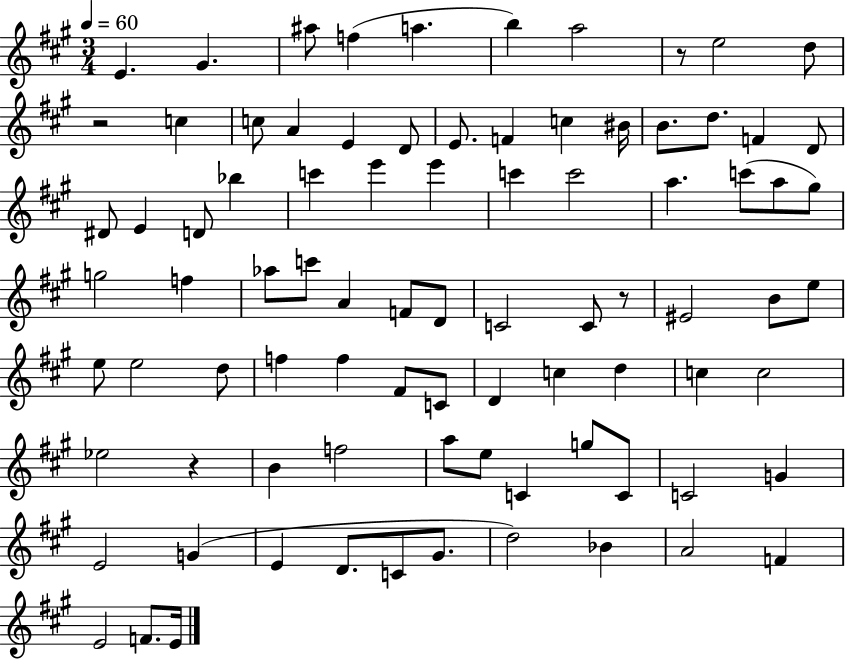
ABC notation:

X:1
T:
M:3/4
L:1/8
Q:1/4=60
K:A
E3 G3 | ^a (=f2 =a3 | b2) a4 | z e4 d |
z4 =c2 | =c A2 E2 D | E3/2 =F2 =c2 ^B/2 | B3/2 d3/2 =F2 D |
^D E2 =D _b2 | =c'2 e'2 e'2 | =c'2 =c'4 | a3 (=c' a g) |
=g4 =f2 | _a =c' =A2 =F D | =C4 =C z | ^E4 B =e |
e e4 d | =f2 =f2 ^F =C | D2 =c2 d2 | =c2 =c4 |
_e4 z2 | B2 =f4 | a e =C2 =g =C | =C4 =G2 |
E4 (=G2 | E2 D3/2 =C G3/2 | d4) _B2 | A4 =F2 |
E4 =F3/2 E/2 |]